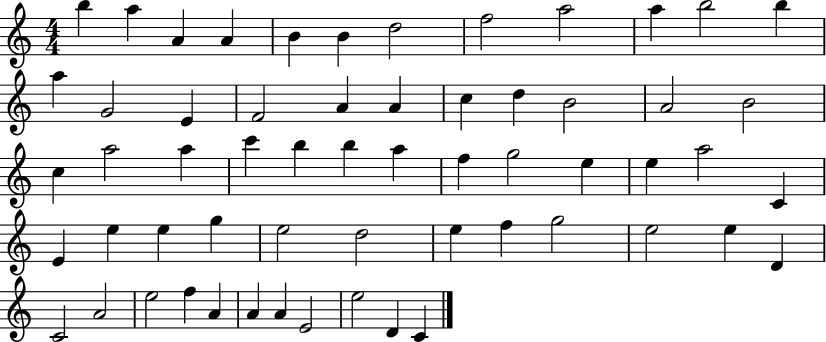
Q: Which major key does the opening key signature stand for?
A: C major